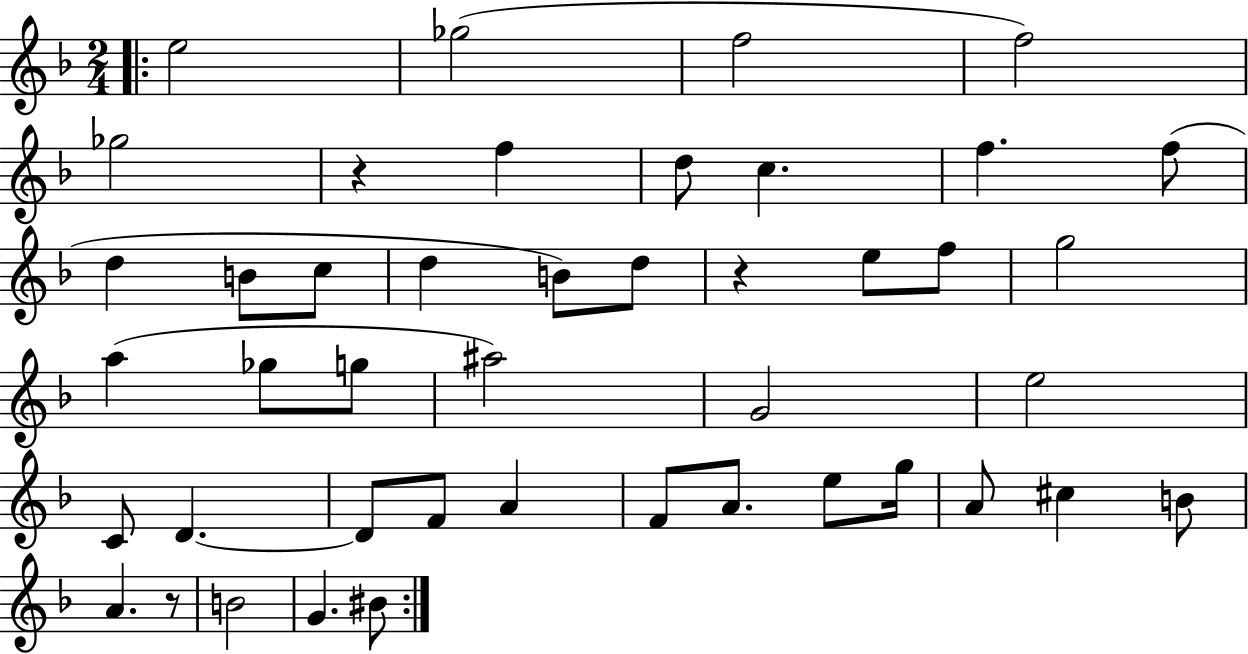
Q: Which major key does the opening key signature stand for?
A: F major